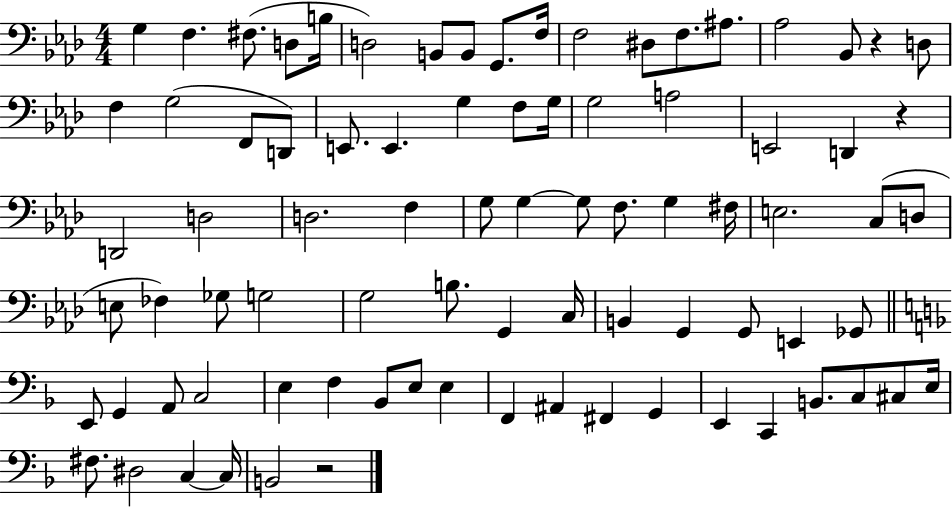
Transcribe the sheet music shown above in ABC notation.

X:1
T:
M:4/4
L:1/8
K:Ab clef=bass
G,2 F,3 (^F,3/2 =D, =B,/2 | =D,4) =B,, =B,, G,,3/2 F,/2 | F,4 ^D, F,3/2 ^A,3/2 | A,4 B,, z2 =D, |
F,2 (G,4 F,, =D,,) | =E,,3/2 =E,,3 G,2 F, G,/2 | G,4 =A,4 | =E,,4 =D,,2 z2 |
=D,,4 =D,4 | =D,6 F,2 | G, G,2- G, F,3/2 G,2 ^F,/2 | =E,6 (C, =D, |
=E, _F,2) _G, =G,4 | G,4 =B,3/2 G,,2 C,/2 | =B,,2 G,,2 G,, =E,,2 _G,, ||
K:F clef=bass
E,, G,,2 A,, C,4 | E,2 F,2 B,, E, E,2 | F,,2 ^A,,2 ^F,,2 G,,2 | E,,2 C,,2 =B,,3/2 C, ^C, E,/2 |
^F,3/2 ^D,4 C,2- C,/2 | =B,,4 z4 |]